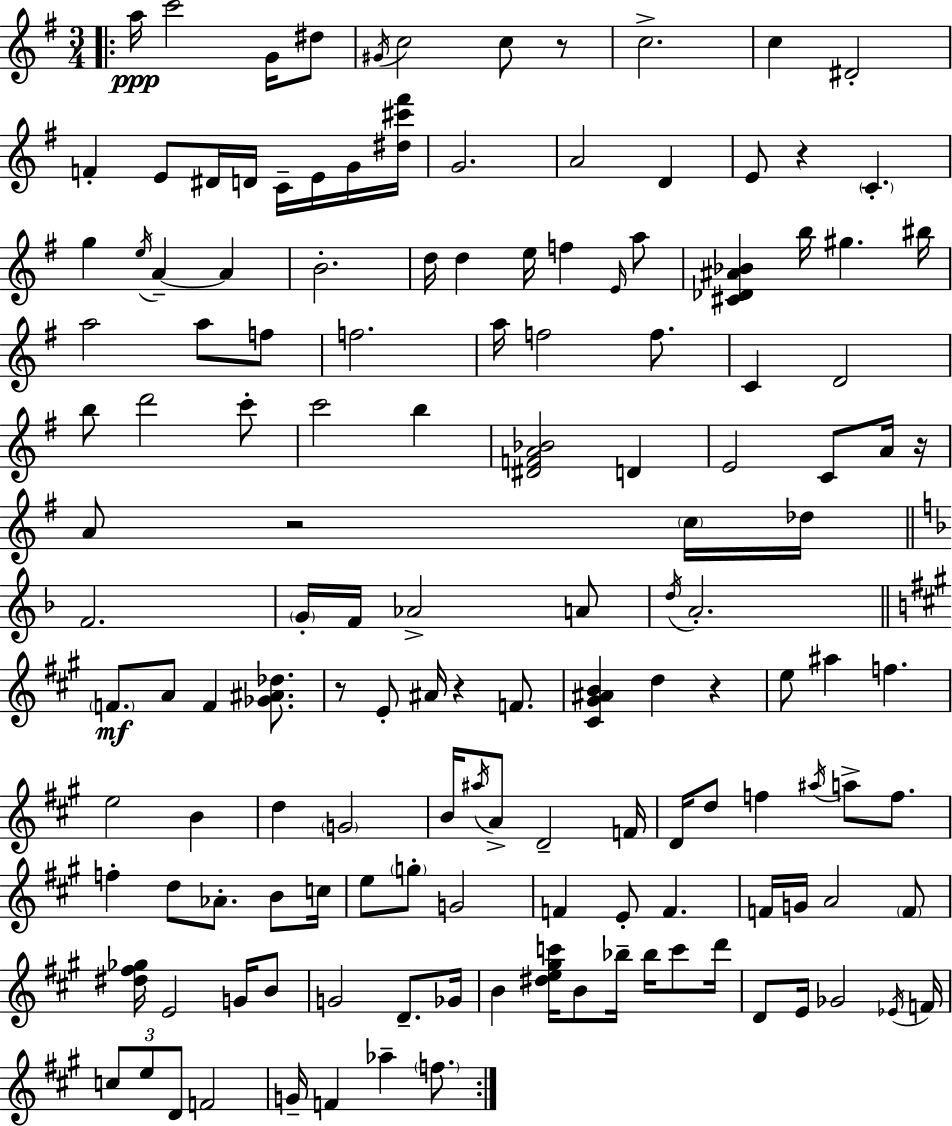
{
  \clef treble
  \numericTimeSignature
  \time 3/4
  \key g \major
  \repeat volta 2 { \bar ".|:" a''16\ppp c'''2 g'16 dis''8 | \acciaccatura { gis'16 } c''2 c''8 r8 | c''2.-> | c''4 dis'2-. | \break f'4-. e'8 dis'16 d'16 c'16-- e'16 g'16 <dis'' cis''' fis'''>16 | g'2. | a'2 d'4 | e'8 r4 \parenthesize c'4.-. | \break g''4 \acciaccatura { e''16 } a'4--~ a'4 | b'2.-. | d''16 d''4 e''16 f''4 \grace { e'16 } a''8 | <cis' des' ais' bes'>4 b''16 gis''4. bis''16 | \break a''2 a''8 f''8 | f''2. | a''16 f''2 f''8. | c'4 d'2 | \break b''8 d'''2 c'''8-. | c'''2 b''4 | <dis' f' a' bes'>2 d'4 | e'2 c'8 a'16 r16 | \break a'8 r2 \parenthesize c''16 des''16 | \bar "||" \break \key d \minor f'2. | \parenthesize g'16-. f'16 aes'2-> a'8 | \acciaccatura { d''16 } a'2.-. | \bar "||" \break \key a \major \parenthesize f'8.\mf a'8 f'4 <ges' ais' des''>8. | r8 e'8-. ais'16 r4 f'8. | <cis' gis' ais' b'>4 d''4 r4 | e''8 ais''4 f''4. | \break e''2 b'4 | d''4 \parenthesize g'2 | b'16 \acciaccatura { ais''16 } a'8-> d'2-- f'16 | d'16 d''8 f''4 \acciaccatura { ais''16 } a''8-> f''8. | \break f''4-. d''8 aes'8.-. b'8 c''16 | e''8 \parenthesize g''8-. g'2 | f'4 e'8-. f'4. | f'16 g'16 a'2 \parenthesize f'8 | \break <dis'' fis'' ges''>16 e'2 g'16 b'8 | g'2 d'8.-- ges'16 | b'4 <dis'' e'' gis'' c'''>16 b'8 bes''16-- bes''16 c'''8 d'''16 | d'8 e'16 ges'2 \acciaccatura { ees'16 } f'16 | \break \tuplet 3/2 { c''8 e''8 d'8 } f'2 | g'16-- f'4 aes''4-- \parenthesize f''8. | }
}